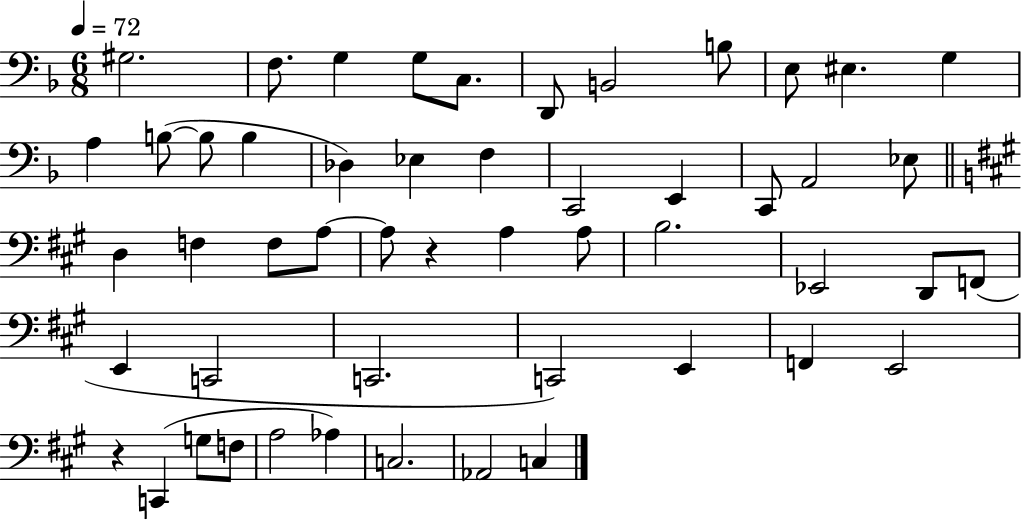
X:1
T:
M:6/8
L:1/8
Q:1/4=72
K:F clef=bass
^G,6 | F,3/2 G,2 G, C,3/2 | D,, =B,,4 =B, | E, ^E,3 G,2 |
A,2 (=B,- =B, =B,2 | _D,2) _E,2 F,2 | C,,4 E,,2 | C,, A,,4 _E, ||
K:A clef=bass
D,2 =F,2 =F, A,- | A, z2 A,2 A, | B,6 | _E,,4 D,, (=F,, |
E,,2 =C,,4 | =C,,6 | =C,,4) E,,2 | =F,,2 E,,4 |
z2 (=C,,2 =G, =F, | A,4 _A,2) | =C,6 | _A,,4 =C,2 |]